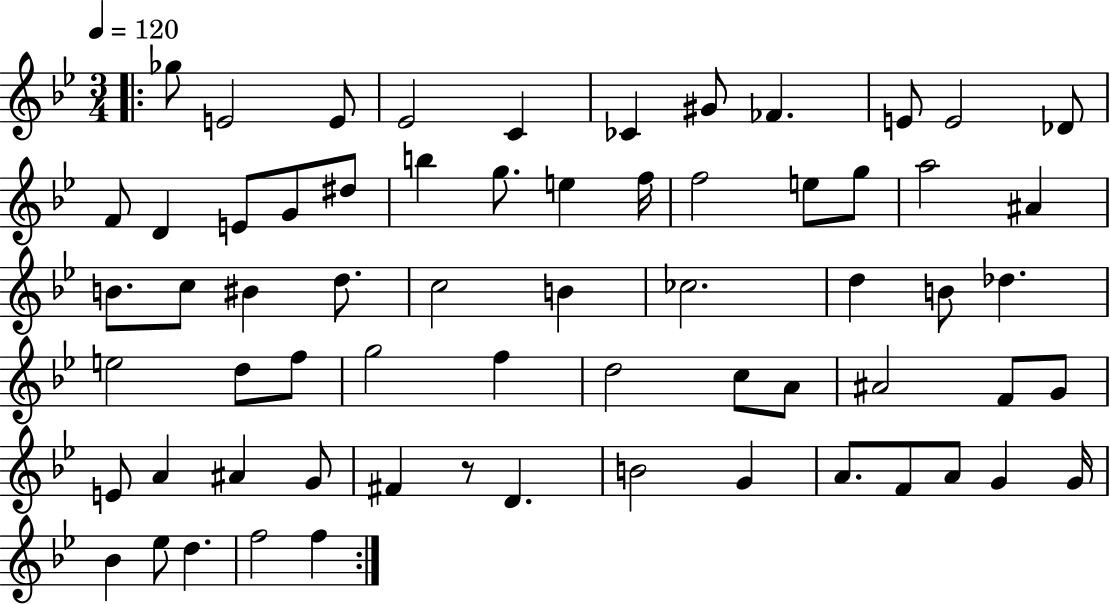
{
  \clef treble
  \numericTimeSignature
  \time 3/4
  \key bes \major
  \tempo 4 = 120
  \repeat volta 2 { \bar ".|:" ges''8 e'2 e'8 | ees'2 c'4 | ces'4 gis'8 fes'4. | e'8 e'2 des'8 | \break f'8 d'4 e'8 g'8 dis''8 | b''4 g''8. e''4 f''16 | f''2 e''8 g''8 | a''2 ais'4 | \break b'8. c''8 bis'4 d''8. | c''2 b'4 | ces''2. | d''4 b'8 des''4. | \break e''2 d''8 f''8 | g''2 f''4 | d''2 c''8 a'8 | ais'2 f'8 g'8 | \break e'8 a'4 ais'4 g'8 | fis'4 r8 d'4. | b'2 g'4 | a'8. f'8 a'8 g'4 g'16 | \break bes'4 ees''8 d''4. | f''2 f''4 | }
}